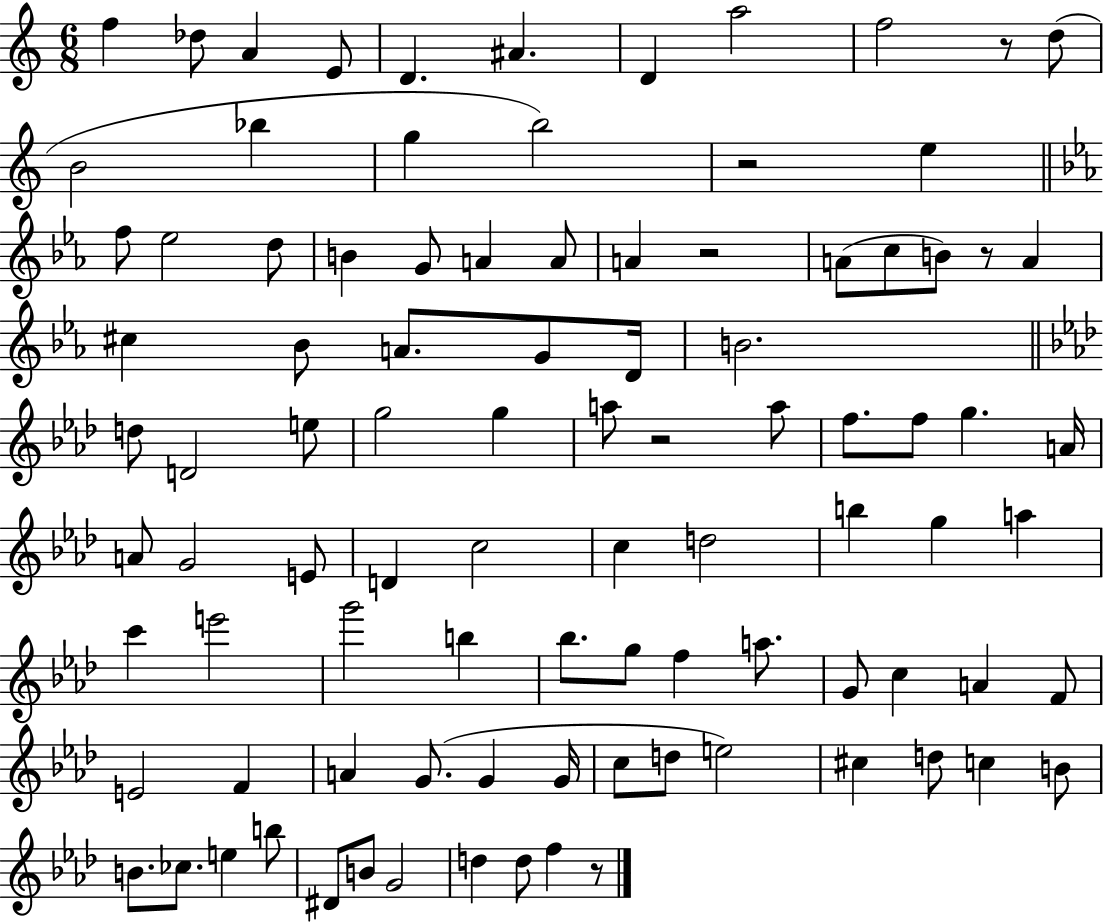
F5/q Db5/e A4/q E4/e D4/q. A#4/q. D4/q A5/h F5/h R/e D5/e B4/h Bb5/q G5/q B5/h R/h E5/q F5/e Eb5/h D5/e B4/q G4/e A4/q A4/e A4/q R/h A4/e C5/e B4/e R/e A4/q C#5/q Bb4/e A4/e. G4/e D4/s B4/h. D5/e D4/h E5/e G5/h G5/q A5/e R/h A5/e F5/e. F5/e G5/q. A4/s A4/e G4/h E4/e D4/q C5/h C5/q D5/h B5/q G5/q A5/q C6/q E6/h G6/h B5/q Bb5/e. G5/e F5/q A5/e. G4/e C5/q A4/q F4/e E4/h F4/q A4/q G4/e. G4/q G4/s C5/e D5/e E5/h C#5/q D5/e C5/q B4/e B4/e. Cb5/e. E5/q B5/e D#4/e B4/e G4/h D5/q D5/e F5/q R/e